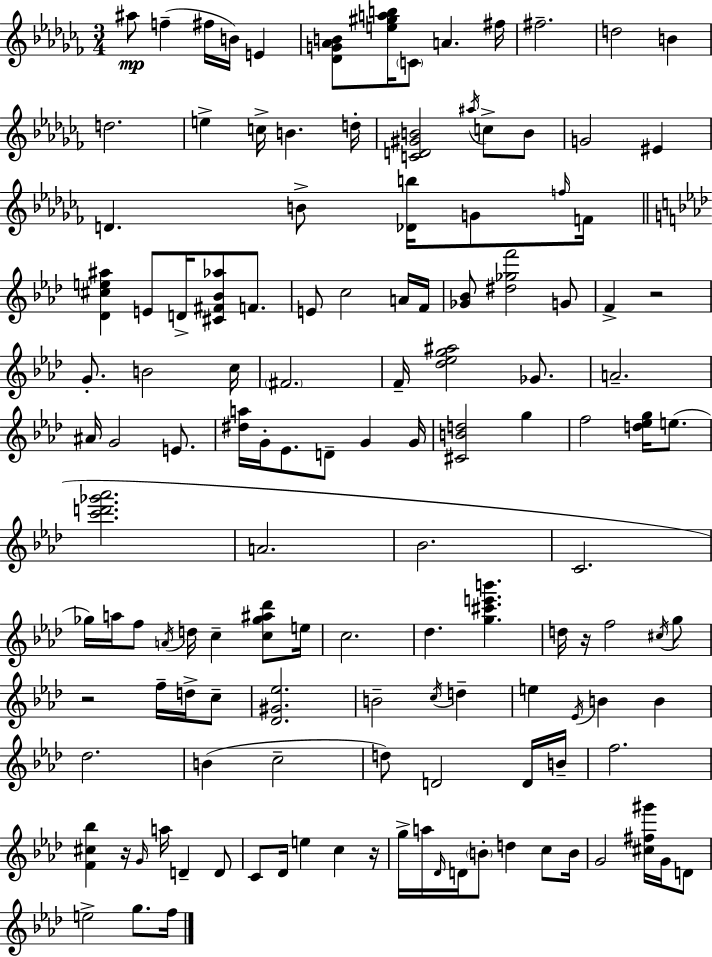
{
  \clef treble
  \numericTimeSignature
  \time 3/4
  \key aes \minor
  ais''8\mp f''4--( fis''16 b'16) e'4 | <des' g' aes' b'>8 <e'' gis'' a'' b''>16 \parenthesize c'8 a'4. fis''16 | fis''2.-- | d''2 b'4 | \break d''2. | e''4-> c''16-> b'4. d''16-. | <c' d' gis' b'>2 \acciaccatura { ais''16 } c''8-> b'8 | g'2 eis'4 | \break d'4. b'8-> <des' b''>16 g'8 \grace { f''16 } f'16 | \bar "||" \break \key aes \major <des' cis'' e'' ais''>4 e'8 d'16-> <cis' fis' bes' aes''>8 f'8. | e'8 c''2 a'16 f'16 | <ges' bes'>8 <dis'' ges'' f'''>2 g'8 | f'4-> r2 | \break g'8.-. b'2 c''16 | \parenthesize fis'2. | f'16-- <des'' ees'' g'' ais''>2 ges'8. | a'2.-- | \break ais'16 g'2 e'8. | <dis'' a''>16 g'16-. ees'8. d'8-- g'4 g'16 | <cis' b' d''>2 g''4 | f''2 <d'' ees'' g''>16 e''8.( | \break <c''' d''' ges''' aes'''>2. | a'2. | bes'2. | c'2. | \break ges''16) a''16 f''8 \acciaccatura { a'16 } d''16 c''4-- <c'' ges'' ais'' des'''>8 e''16 | c''2. | des''4. <g'' cis''' e''' b'''>4. | d''16 r16 f''2 \acciaccatura { cis''16 } g''8 | \break r2 f''16-- d''16-> c''8-- | <des' gis' ees''>2. | b'2-- \acciaccatura { c''16 } d''4-- | e''4 \acciaccatura { ees'16 } b'4 b'4 | \break des''2. | b'4( c''2-- | d''8) d'2 d'16 b'16-- | f''2. | \break <f' cis'' bes''>4 r16 \grace { g'16 } a''16 d'4-- d'8 | c'8 des'16 e''4 c''4 r16 | g''16-> a''16 \grace { des'16 } d'16 \parenthesize b'8-. d''4 c''8 b'16 | g'2 <cis'' fis'' gis'''>16 g'16 d'8 | \break e''2-> g''8. f''16 | \bar "|."
}